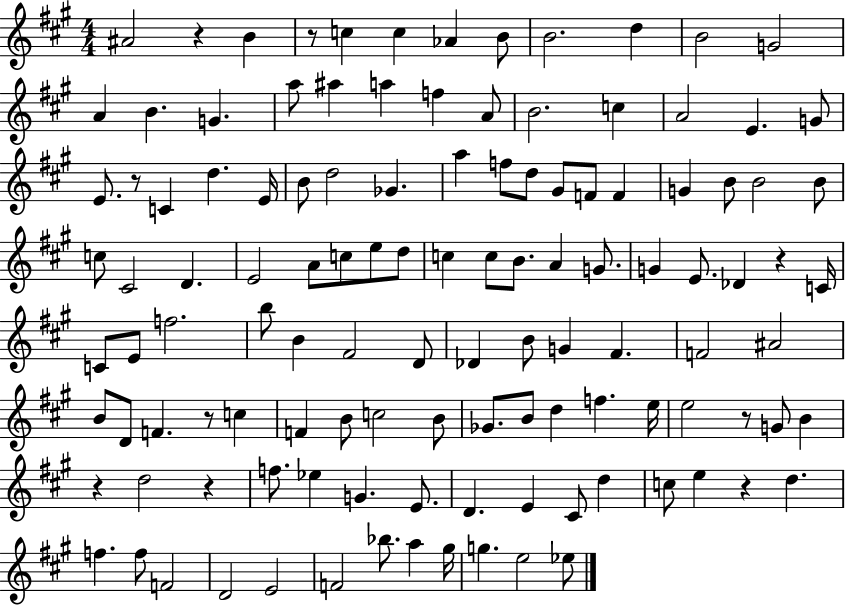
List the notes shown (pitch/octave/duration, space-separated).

A#4/h R/q B4/q R/e C5/q C5/q Ab4/q B4/e B4/h. D5/q B4/h G4/h A4/q B4/q. G4/q. A5/e A#5/q A5/q F5/q A4/e B4/h. C5/q A4/h E4/q. G4/e E4/e. R/e C4/q D5/q. E4/s B4/e D5/h Gb4/q. A5/q F5/e D5/e G#4/e F4/e F4/q G4/q B4/e B4/h B4/e C5/e C#4/h D4/q. E4/h A4/e C5/e E5/e D5/e C5/q C5/e B4/e. A4/q G4/e. G4/q E4/e. Db4/q R/q C4/s C4/e E4/e F5/h. B5/e B4/q F#4/h D4/e Db4/q B4/e G4/q F#4/q. F4/h A#4/h B4/e D4/e F4/q. R/e C5/q F4/q B4/e C5/h B4/e Gb4/e. B4/e D5/q F5/q. E5/s E5/h R/e G4/e B4/q R/q D5/h R/q F5/e. Eb5/q G4/q. E4/e. D4/q. E4/q C#4/e D5/q C5/e E5/q R/q D5/q. F5/q. F5/e F4/h D4/h E4/h F4/h Bb5/e. A5/q G#5/s G5/q. E5/h Eb5/e